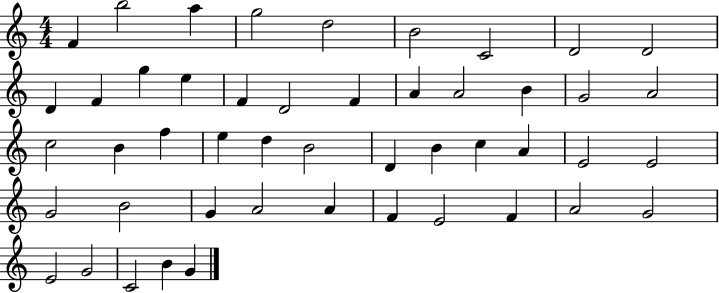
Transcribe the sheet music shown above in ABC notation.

X:1
T:
M:4/4
L:1/8
K:C
F2 b4 a2 | g4 d4 | B4 C4 | D4 D4 |
D2 F2 g2 e2 | F2 D4 F2 | A2 A4 B2 | G4 A4 |
c4 B2 f2 | e2 d2 B4 | D2 B2 c2 A2 | E4 E4 |
G4 B4 | G2 A4 A2 | F2 E4 F2 | A4 G4 |
E4 G4 | C4 B2 G2 |]